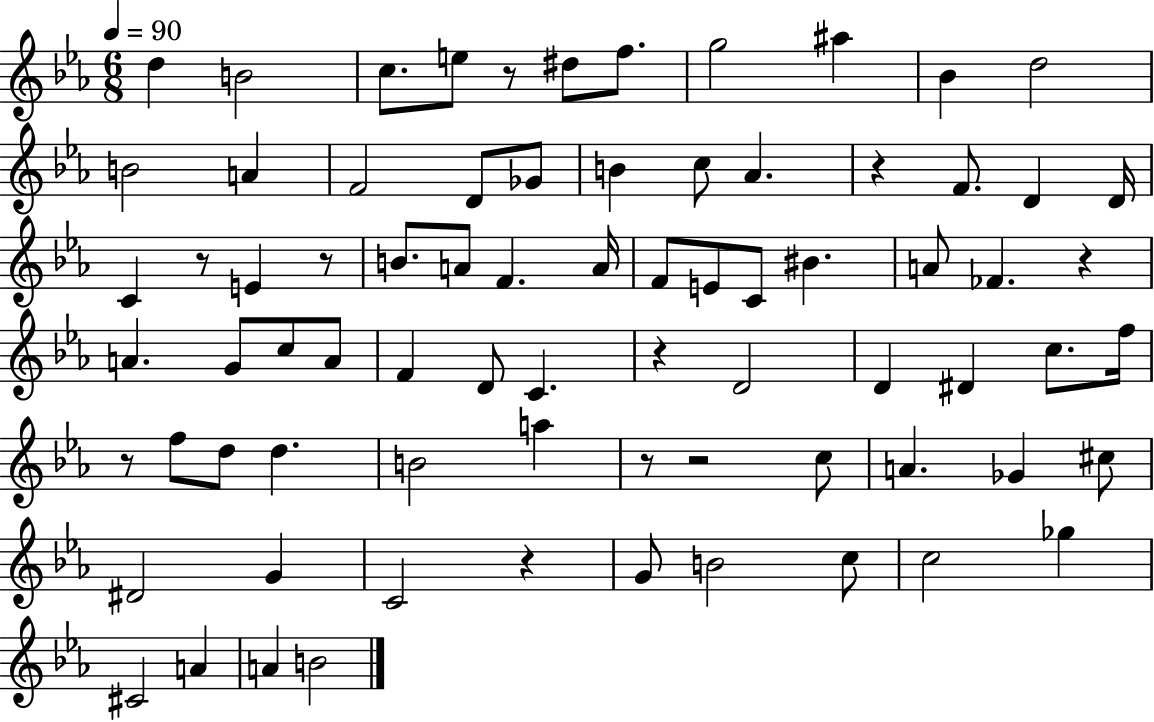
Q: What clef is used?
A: treble